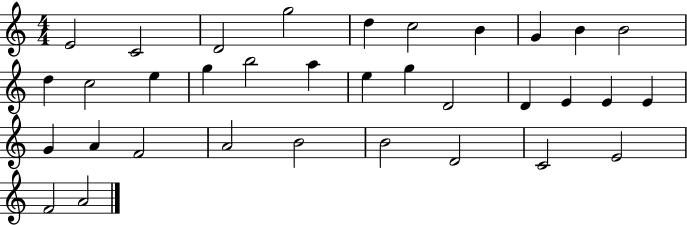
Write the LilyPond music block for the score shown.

{
  \clef treble
  \numericTimeSignature
  \time 4/4
  \key c \major
  e'2 c'2 | d'2 g''2 | d''4 c''2 b'4 | g'4 b'4 b'2 | \break d''4 c''2 e''4 | g''4 b''2 a''4 | e''4 g''4 d'2 | d'4 e'4 e'4 e'4 | \break g'4 a'4 f'2 | a'2 b'2 | b'2 d'2 | c'2 e'2 | \break f'2 a'2 | \bar "|."
}